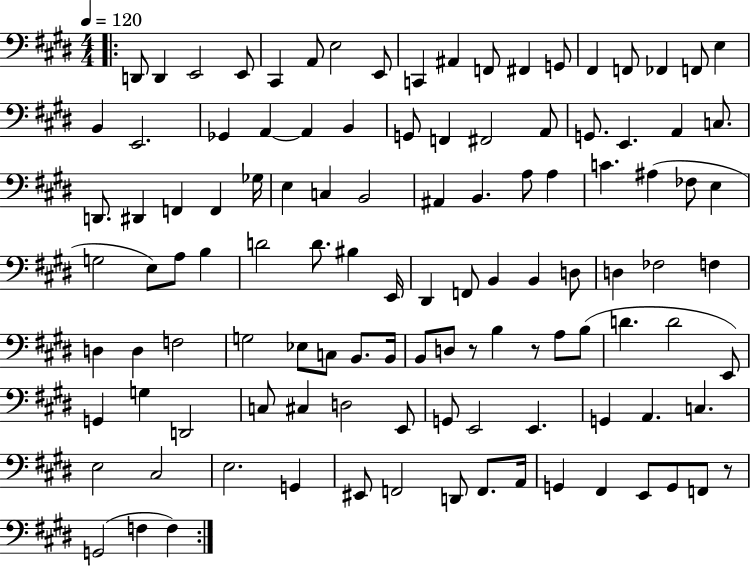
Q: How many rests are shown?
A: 3